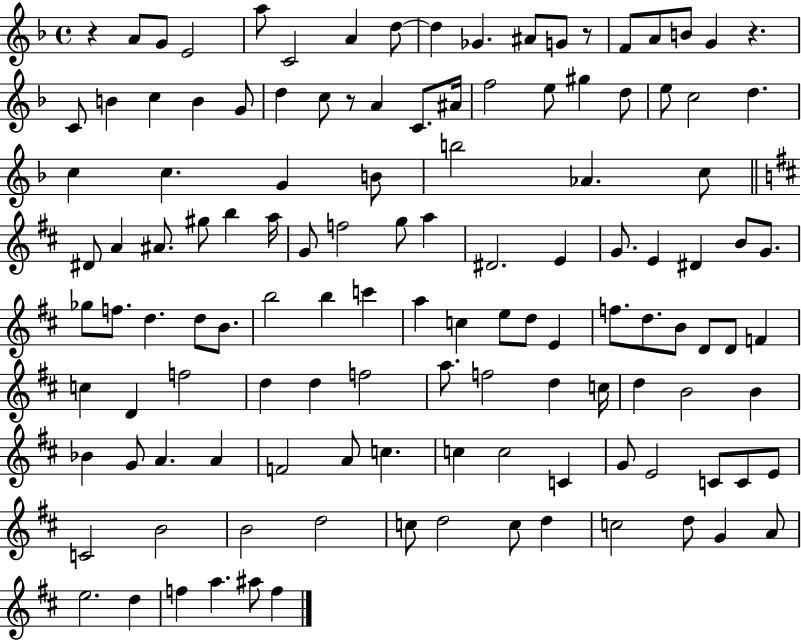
X:1
T:
M:C
L:1/8
K:F
z2 A G E4 | a C4 A2 d- | d2 _G3 ^A =G z | F A =B G2 z3 |
C =B2 c2 =B2 G | d2 c z A2 C3/2 ^A/2 | f4 e ^g2 d | e c4 d3 |
c2 c3 G2 =B | =b4 _A3 c ||
K:Bm
^D A2 ^A3/2 ^g b2 =a/2 | G =f4 g a2 | ^D6 E2 | G3/2 E2 ^D2 B G3/2 |
_g =f3/2 d3 d B3/2 | b4 b2 =c'2 | a2 =c2 e d E2 | =f3/2 d3/2 B D D =F2 |
=c2 D2 =f4 | d2 d2 =f4 | a3/2 =f4 d2 =c/2 | d2 B4 B2 |
_B2 G A3 A2 | =F4 A =c3 | =c2 =c4 =C2 | G E4 =C =C E |
=C4 B4 | B4 d4 | =c d4 =c d2 | =c4 d G2 A |
e6 d2 | =f2 a3 ^a =f2 |]